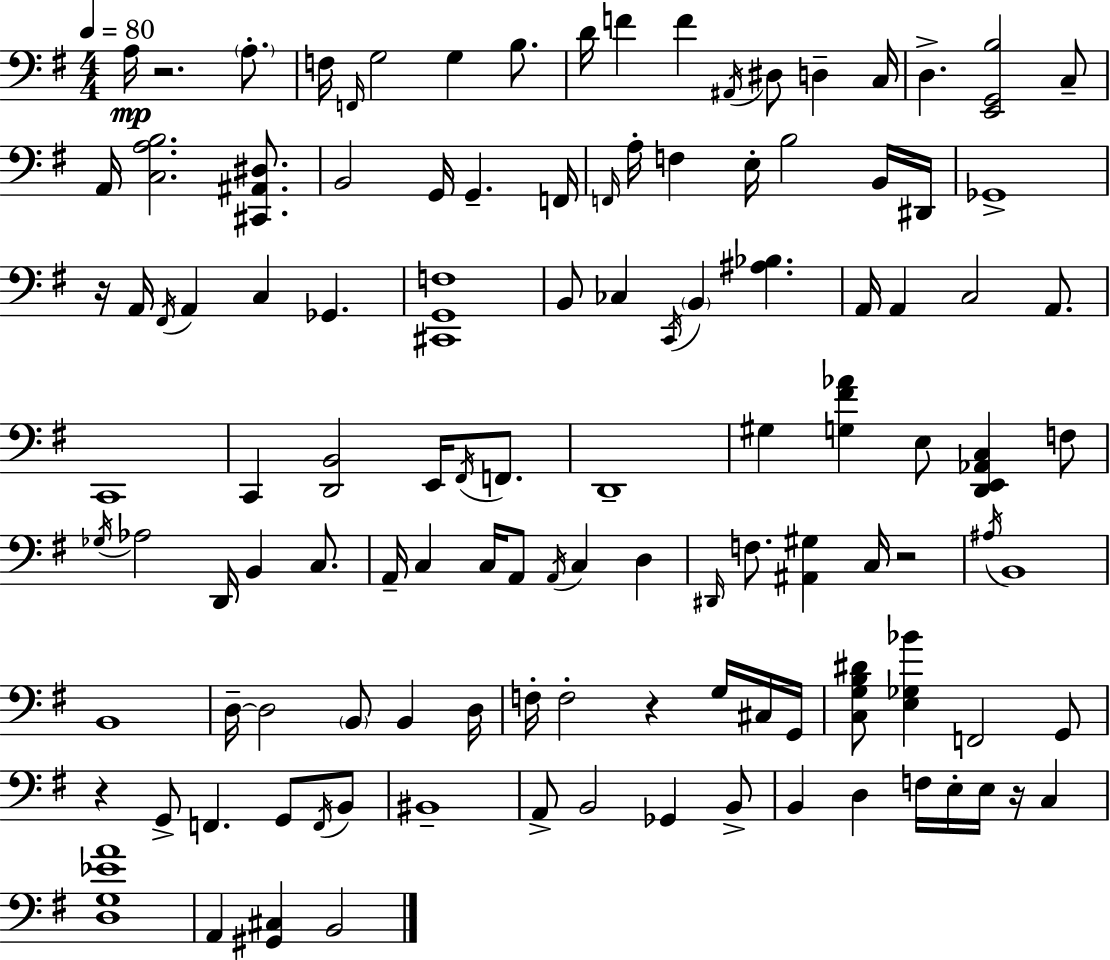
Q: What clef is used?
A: bass